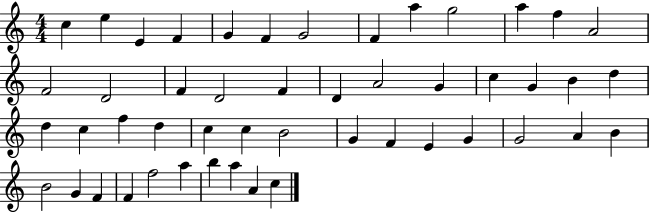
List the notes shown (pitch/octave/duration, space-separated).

C5/q E5/q E4/q F4/q G4/q F4/q G4/h F4/q A5/q G5/h A5/q F5/q A4/h F4/h D4/h F4/q D4/h F4/q D4/q A4/h G4/q C5/q G4/q B4/q D5/q D5/q C5/q F5/q D5/q C5/q C5/q B4/h G4/q F4/q E4/q G4/q G4/h A4/q B4/q B4/h G4/q F4/q F4/q F5/h A5/q B5/q A5/q A4/q C5/q